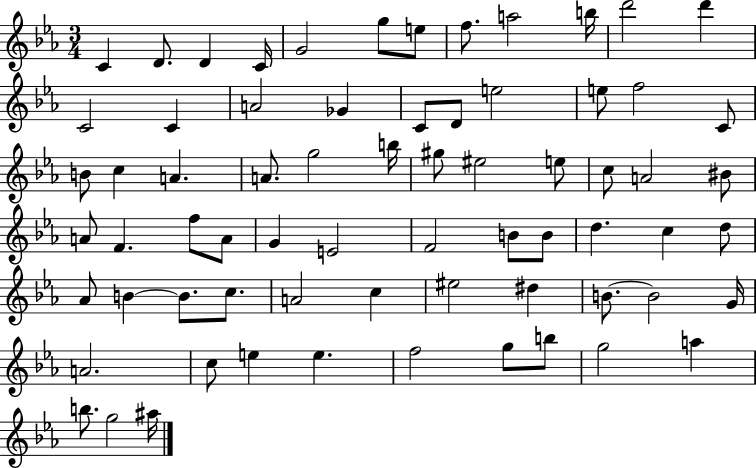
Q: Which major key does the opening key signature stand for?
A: Eb major